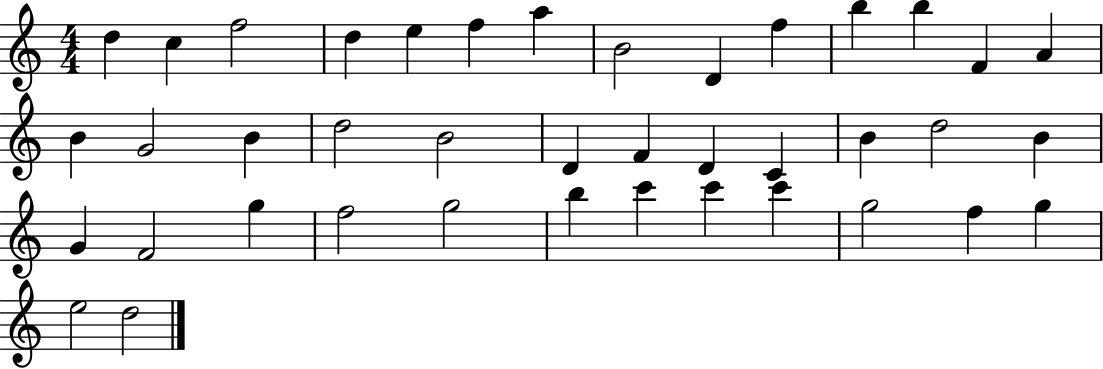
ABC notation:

X:1
T:
M:4/4
L:1/8
K:C
d2 c2 f4 | d2 e2 f2 a2 | B4 D2 f2 | b2 b2 F2 A2 |
B2 G4 B2 | d4 B4 | D2 F2 D2 C2 | B2 d4 B2 |
G2 F4 g2 | f4 g4 | b2 c'2 c'2 c'2 | g4 f2 g2 |
e4 d4 |]